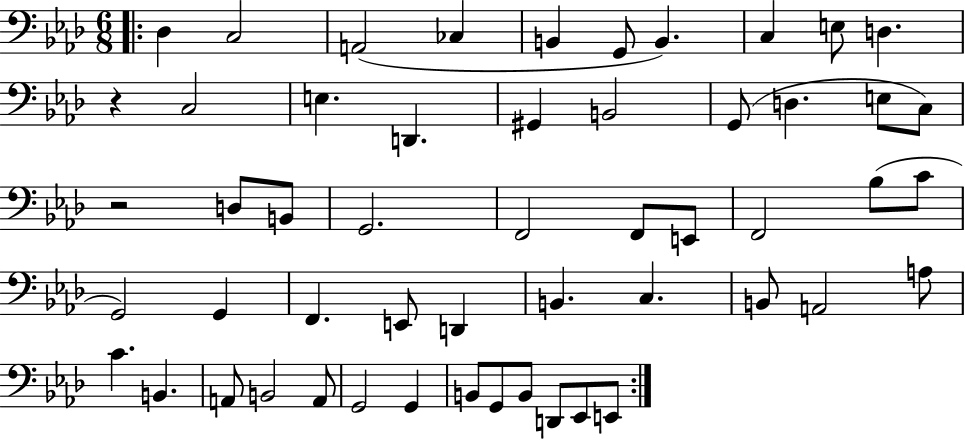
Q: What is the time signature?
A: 6/8